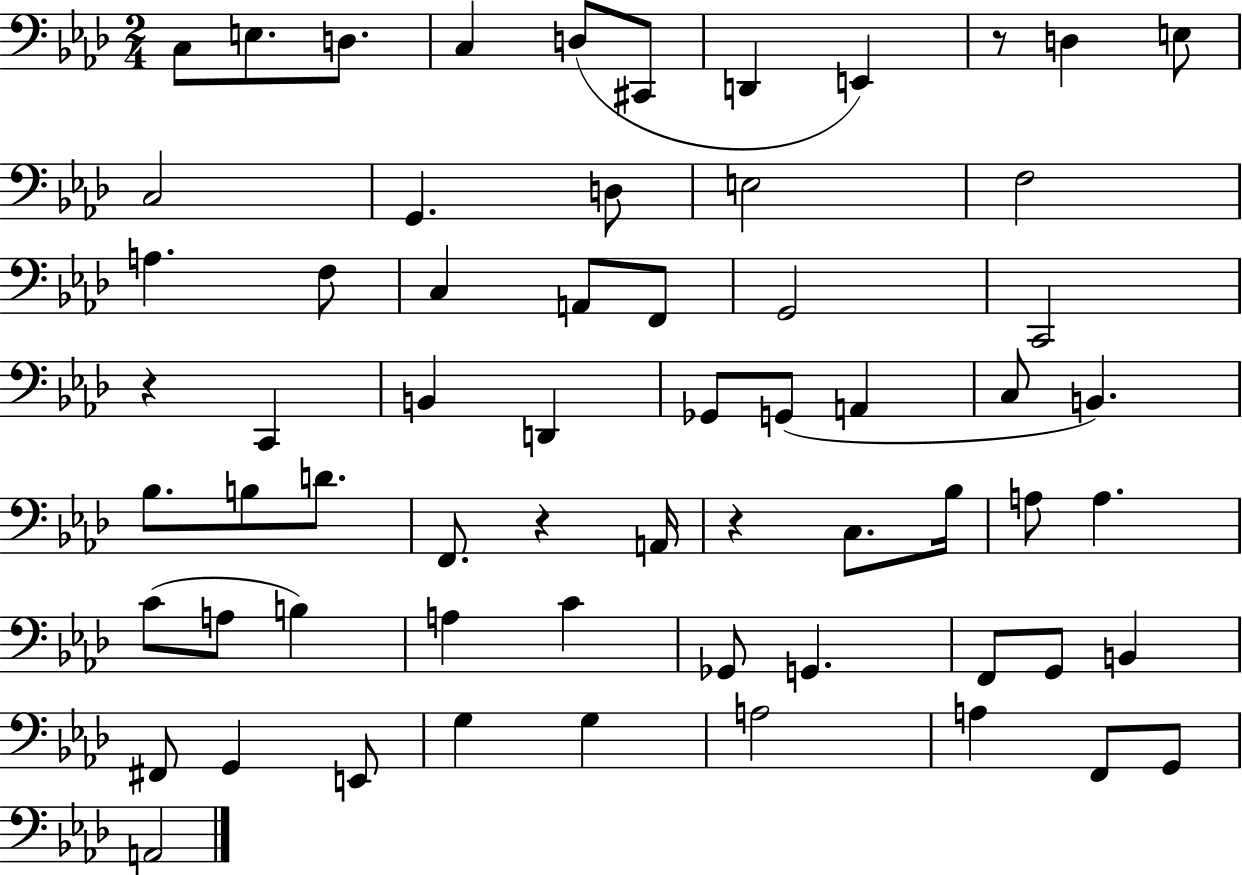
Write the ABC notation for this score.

X:1
T:
M:2/4
L:1/8
K:Ab clef=bass
C, =E,3/2 =D,3/2 | C,2 (=D, ^C,, | =D,,2 =E,,2) | z =D,2 =E, |
C,4 | G,,3 =D, | =E,4 | F,4 |
=A,3 F, | C,2 =A,, F,, | G,,4 | C,,4 |
z2 C,,2 | =B,,2 =D,,2 | _G,, (=G,, =A,,2 | C, =B,,3) |
B,3/2 =B, =D3/2 | F,,3/2 z2 =A,,/2 | z2 C,3/2 B,/2 | =A, =A,3 |
(C =A, =B,2) | =A,2 C2 | _G,, =G,,3 | F,, G,, =B,,2 |
^F,, G,,2 =E,, | G,2 G,2 | =A,4 | =A,2 F,, G,, |
=A,,4 |]